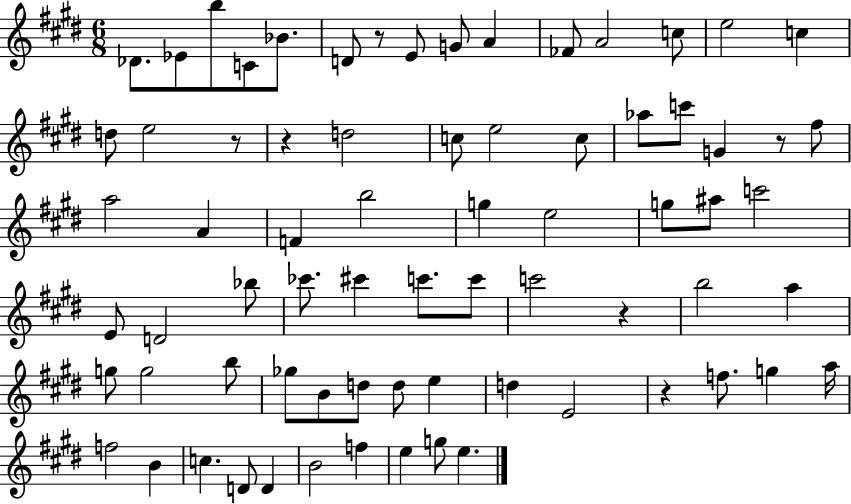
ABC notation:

X:1
T:
M:6/8
L:1/8
K:E
_D3/2 _E b =C _B3/2 | =D z E =G A2 | _F A4 =c | e4 =c2 |
=d e4 z | z2 =d4 | =c e4 =c | _a =c' =G2 z f |
a4 A2 | =F2 b4 | =g2 e4 | =g ^a =c'4 |
E =D4 _b | _c'3/2 ^c'2 =c'3/2 =c' | =c'4 z2 | b4 a2 |
=g =g4 b | _g B =d =d e2 | =d2 E4 | z2 =f3/2 =g2 a/2 |
=f4 B2 | =c3 =D =D2 | B4 =f2 | e2 =g e3 |]